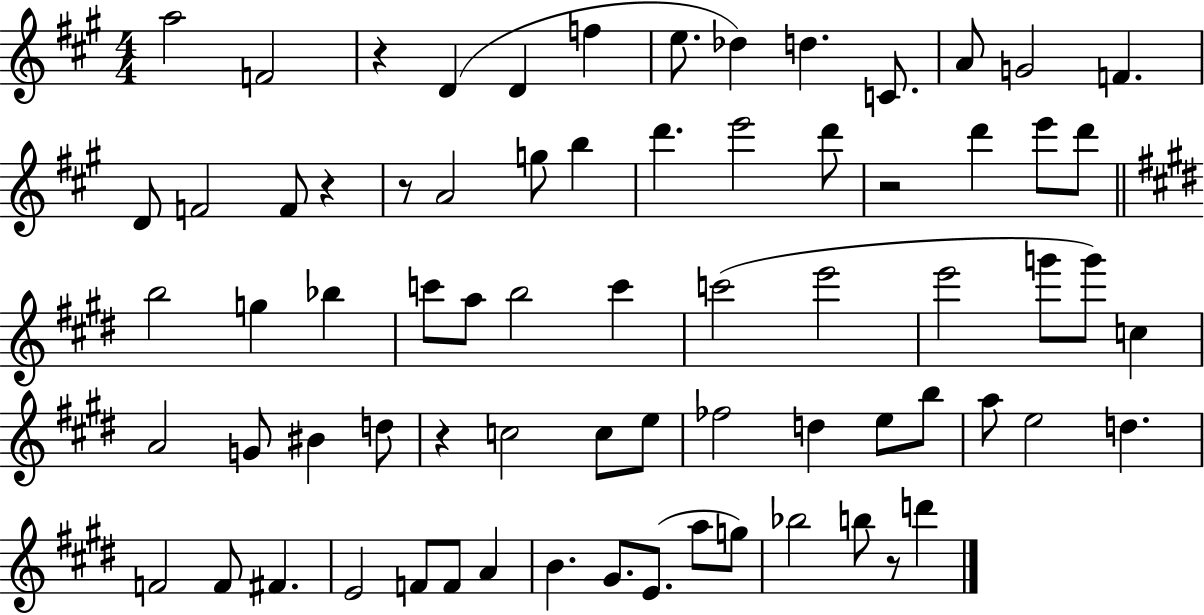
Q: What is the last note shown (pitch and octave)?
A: D6